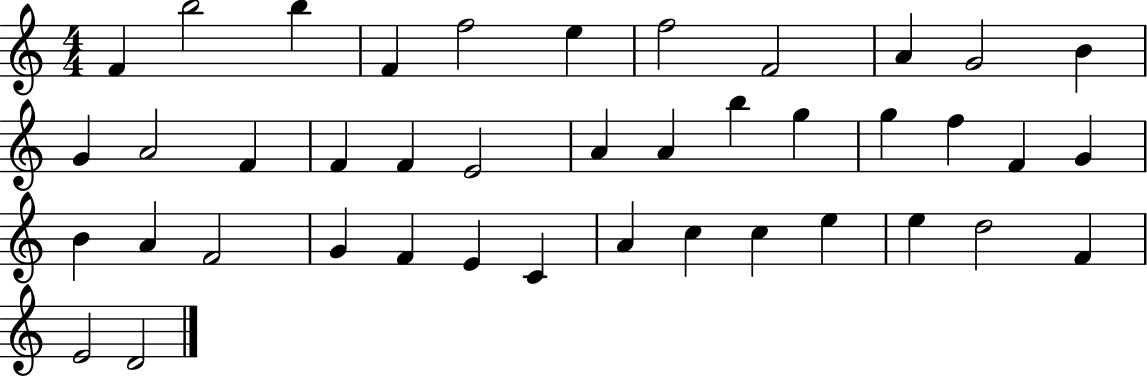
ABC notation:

X:1
T:
M:4/4
L:1/8
K:C
F2 b4 b2 | F2 f4 e2 | f4 F4 | A2 G4 B2 |
G2 A4 F2 | F2 F2 E4 | A2 A2 b2 g2 | g2 f2 F2 G2 |
B2 A2 F4 | G2 F2 E2 C2 | A2 c2 c2 e2 | e2 d4 F2 |
E4 D4 |]